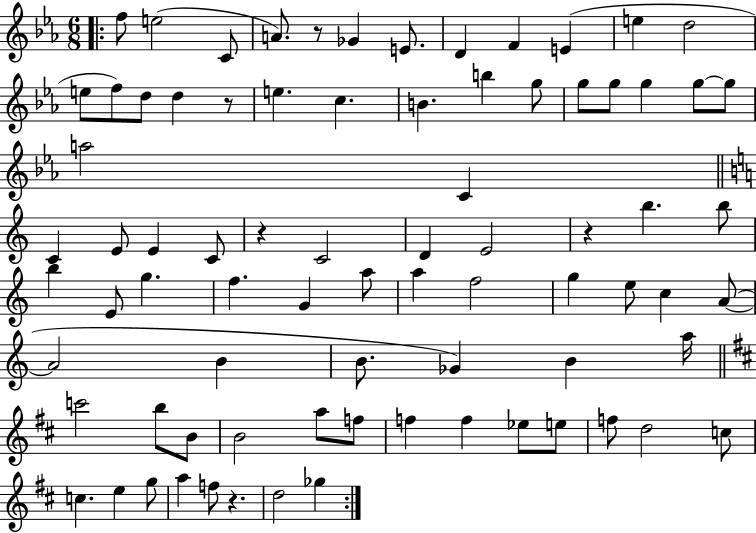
{
  \clef treble
  \numericTimeSignature
  \time 6/8
  \key ees \major
  \repeat volta 2 { \bar ".|:" f''8 e''2( c'8 | a'8.) r8 ges'4 e'8. | d'4 f'4 e'4( | e''4 d''2 | \break e''8 f''8) d''8 d''4 r8 | e''4. c''4. | b'4. b''4 g''8 | g''8 g''8 g''4 g''8~ g''8 | \break a''2 c'4 | \bar "||" \break \key c \major c'4 e'8 e'4 c'8 | r4 c'2 | d'4 e'2 | r4 b''4. b''8 | \break b''4 e'8 g''4. | f''4. g'4 a''8 | a''4 f''2 | g''4 e''8 c''4 a'8~( | \break a'2 b'4 | b'8. ges'4) b'4 a''16 | \bar "||" \break \key d \major c'''2 b''8 b'8 | b'2 a''8 f''8 | f''4 f''4 ees''8 e''8 | f''8 d''2 c''8 | \break c''4. e''4 g''8 | a''4 f''8 r4. | d''2 ges''4 | }
}